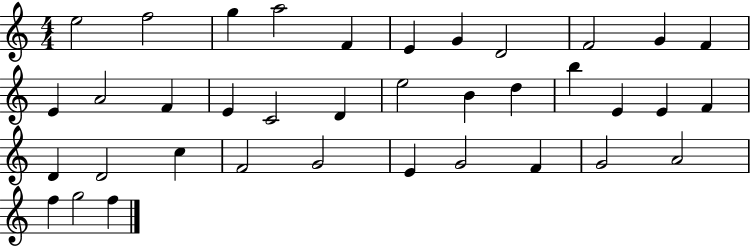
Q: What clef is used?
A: treble